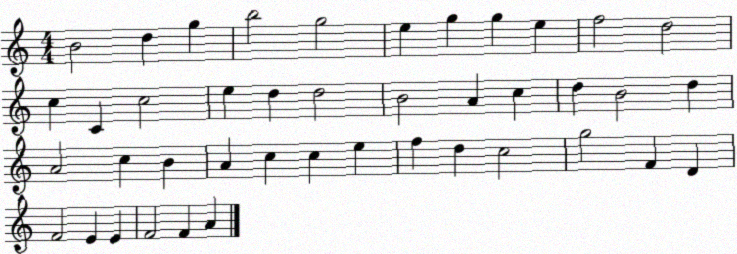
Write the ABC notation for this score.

X:1
T:
M:4/4
L:1/8
K:C
B4 d2 g2 | b4 g4 | e2 g2 g2 e2 | f4 d4 |
c2 C2 c4 | e2 d2 d4 | B4 A2 c2 | d2 B4 d2 |
A4 c2 B2 | A2 c2 c2 e2 | f2 d2 c4 | g4 F2 D2 |
F4 E2 E2 | F4 F2 A2 |]